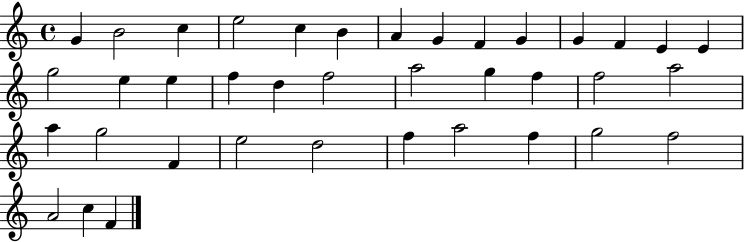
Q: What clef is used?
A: treble